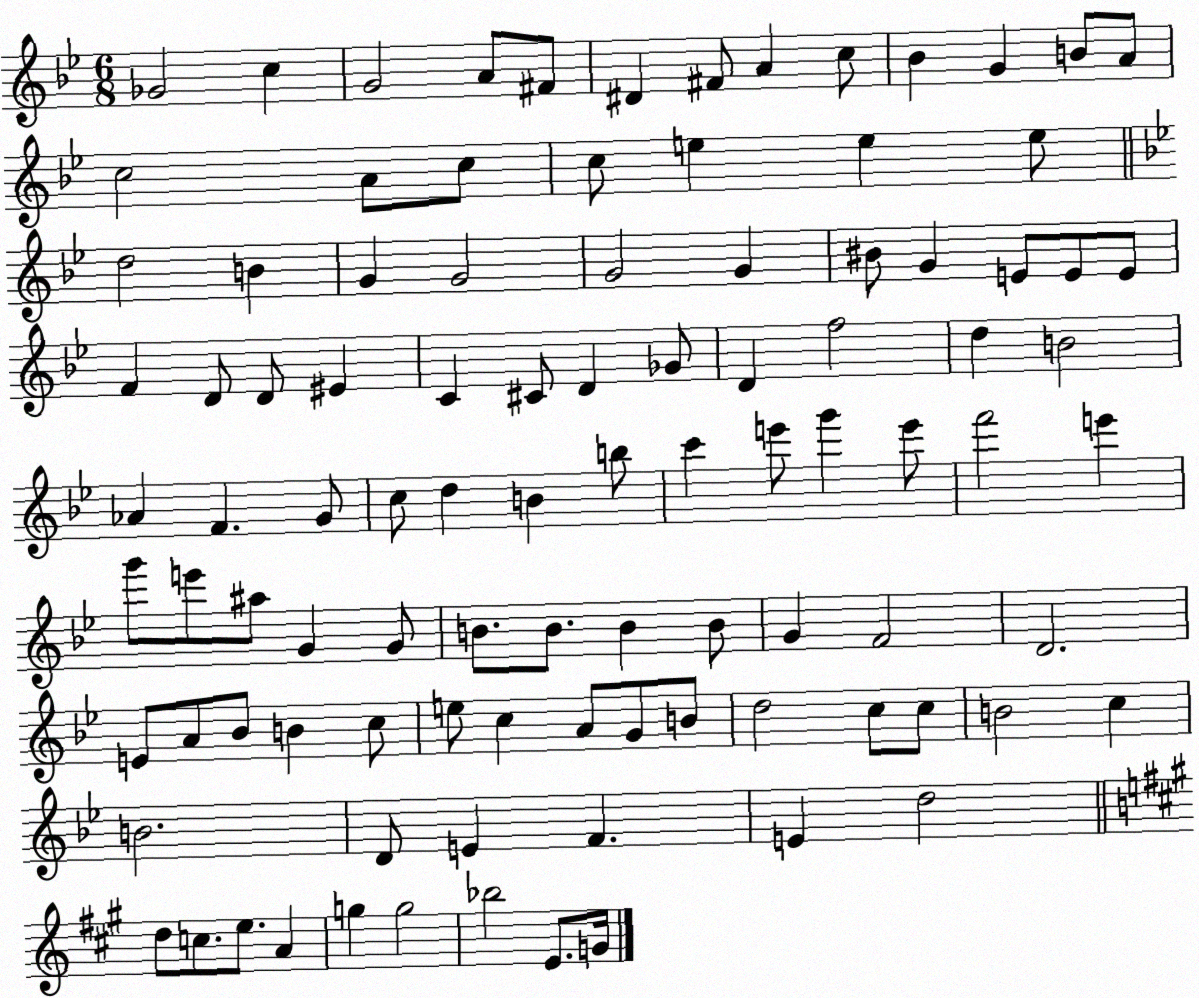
X:1
T:
M:6/8
L:1/8
K:Bb
_G4 c2 | G4 A ^F | ^D2 ^F A2 c | B2 G2 =B A |
c4 A c | c =e2 =e2 =e ||
K:Gm
d4 =B2 | G2 G4 | G4 G2 | ^B G2 =E =E =E |
F2 D D ^E2 | C2 ^C D2 _G | D2 f4 | d2 =B4 |
_A2 F3 G | c d2 =B2 =b | c'2 =e' g'2 =e' | f'4 =e'2 |
g' =e' ^a G2 G | =B3/2 =B3/2 =B2 =B | G2 F4 | D6 |
=E A B =B2 c | =e c2 A G =B | d4 c c | =B4 c2 |
=B6 | D =E2 F3 | =E2 d4 ||
K:A
d =c3/2 e3/2 A2 | =g2 =g4 | _b4 E3/2 =G/2 |]